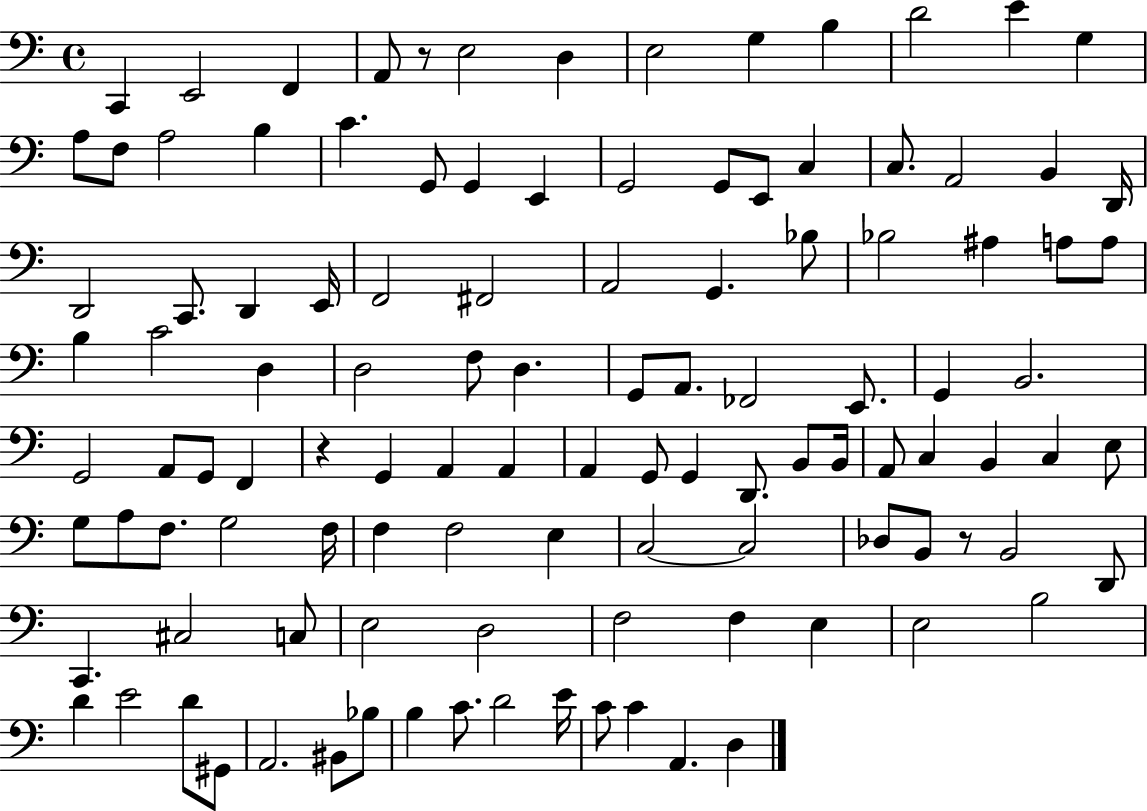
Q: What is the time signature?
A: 4/4